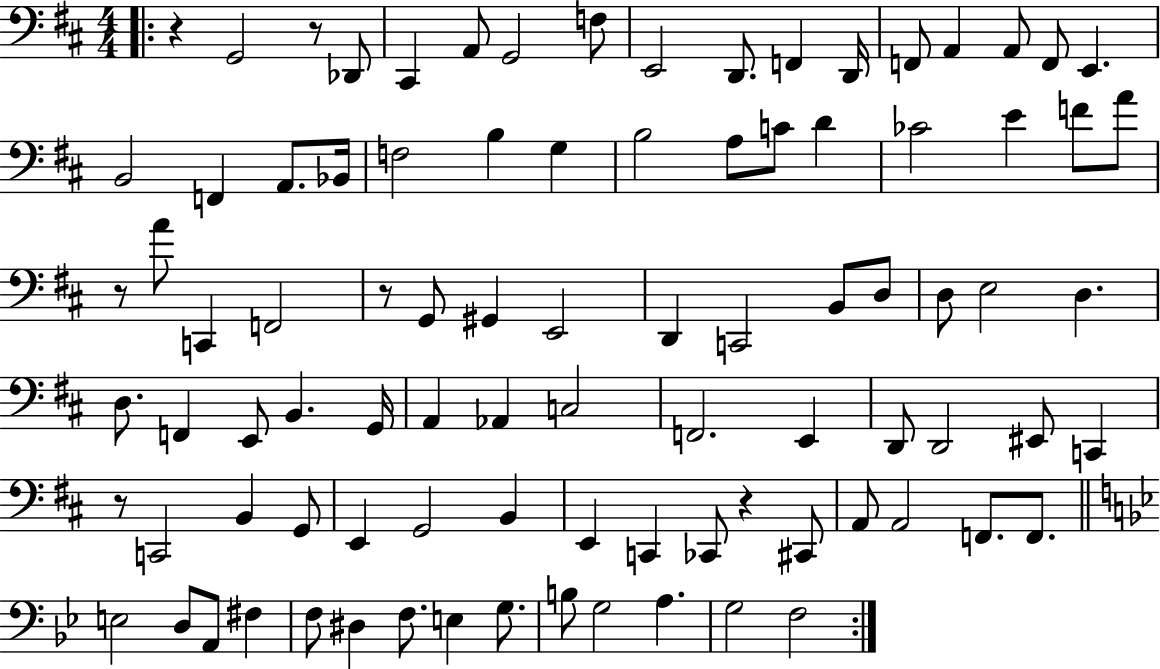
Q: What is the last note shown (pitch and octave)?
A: F3